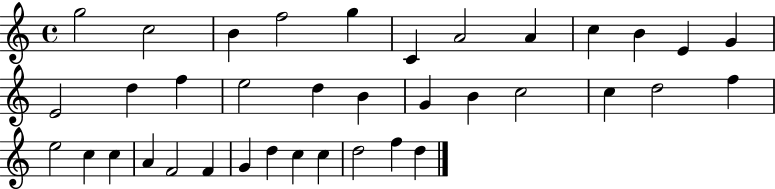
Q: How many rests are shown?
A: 0